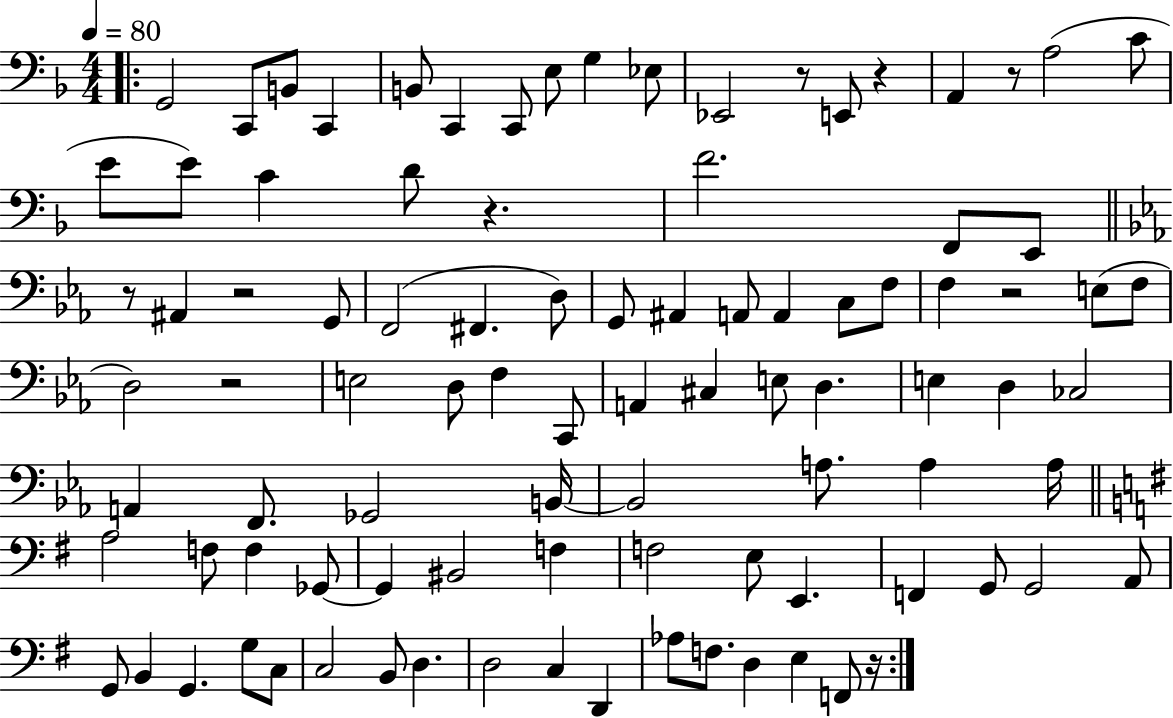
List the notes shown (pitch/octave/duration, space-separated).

G2/h C2/e B2/e C2/q B2/e C2/q C2/e E3/e G3/q Eb3/e Eb2/h R/e E2/e R/q A2/q R/e A3/h C4/e E4/e E4/e C4/q D4/e R/q. F4/h. F2/e E2/e R/e A#2/q R/h G2/e F2/h F#2/q. D3/e G2/e A#2/q A2/e A2/q C3/e F3/e F3/q R/h E3/e F3/e D3/h R/h E3/h D3/e F3/q C2/e A2/q C#3/q E3/e D3/q. E3/q D3/q Cb3/h A2/q F2/e. Gb2/h B2/s B2/h A3/e. A3/q A3/s A3/h F3/e F3/q Gb2/e Gb2/q B#2/h F3/q F3/h E3/e E2/q. F2/q G2/e G2/h A2/e G2/e B2/q G2/q. G3/e C3/e C3/h B2/e D3/q. D3/h C3/q D2/q Ab3/e F3/e. D3/q E3/q F2/e R/s